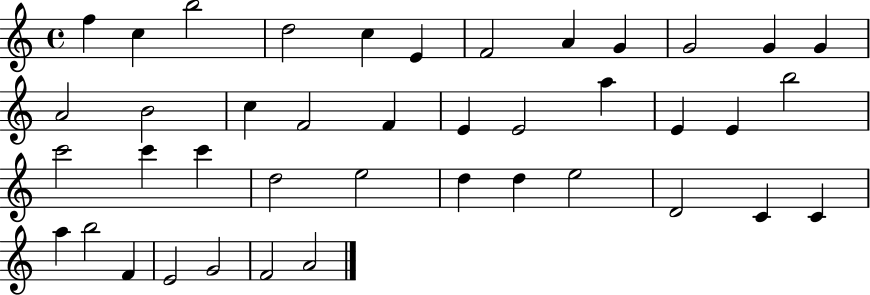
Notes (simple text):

F5/q C5/q B5/h D5/h C5/q E4/q F4/h A4/q G4/q G4/h G4/q G4/q A4/h B4/h C5/q F4/h F4/q E4/q E4/h A5/q E4/q E4/q B5/h C6/h C6/q C6/q D5/h E5/h D5/q D5/q E5/h D4/h C4/q C4/q A5/q B5/h F4/q E4/h G4/h F4/h A4/h